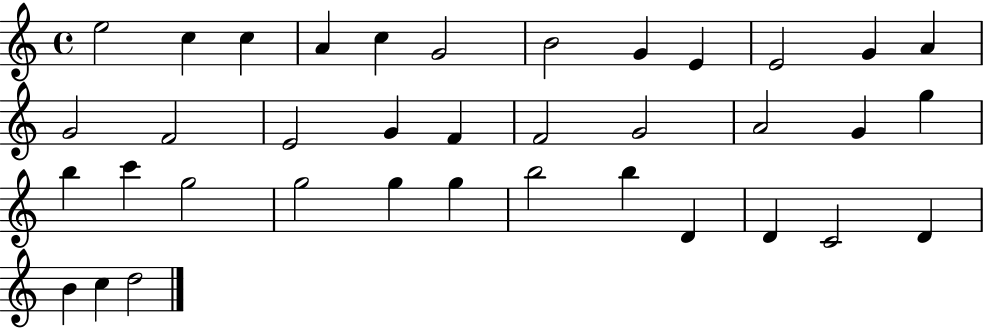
{
  \clef treble
  \time 4/4
  \defaultTimeSignature
  \key c \major
  e''2 c''4 c''4 | a'4 c''4 g'2 | b'2 g'4 e'4 | e'2 g'4 a'4 | \break g'2 f'2 | e'2 g'4 f'4 | f'2 g'2 | a'2 g'4 g''4 | \break b''4 c'''4 g''2 | g''2 g''4 g''4 | b''2 b''4 d'4 | d'4 c'2 d'4 | \break b'4 c''4 d''2 | \bar "|."
}